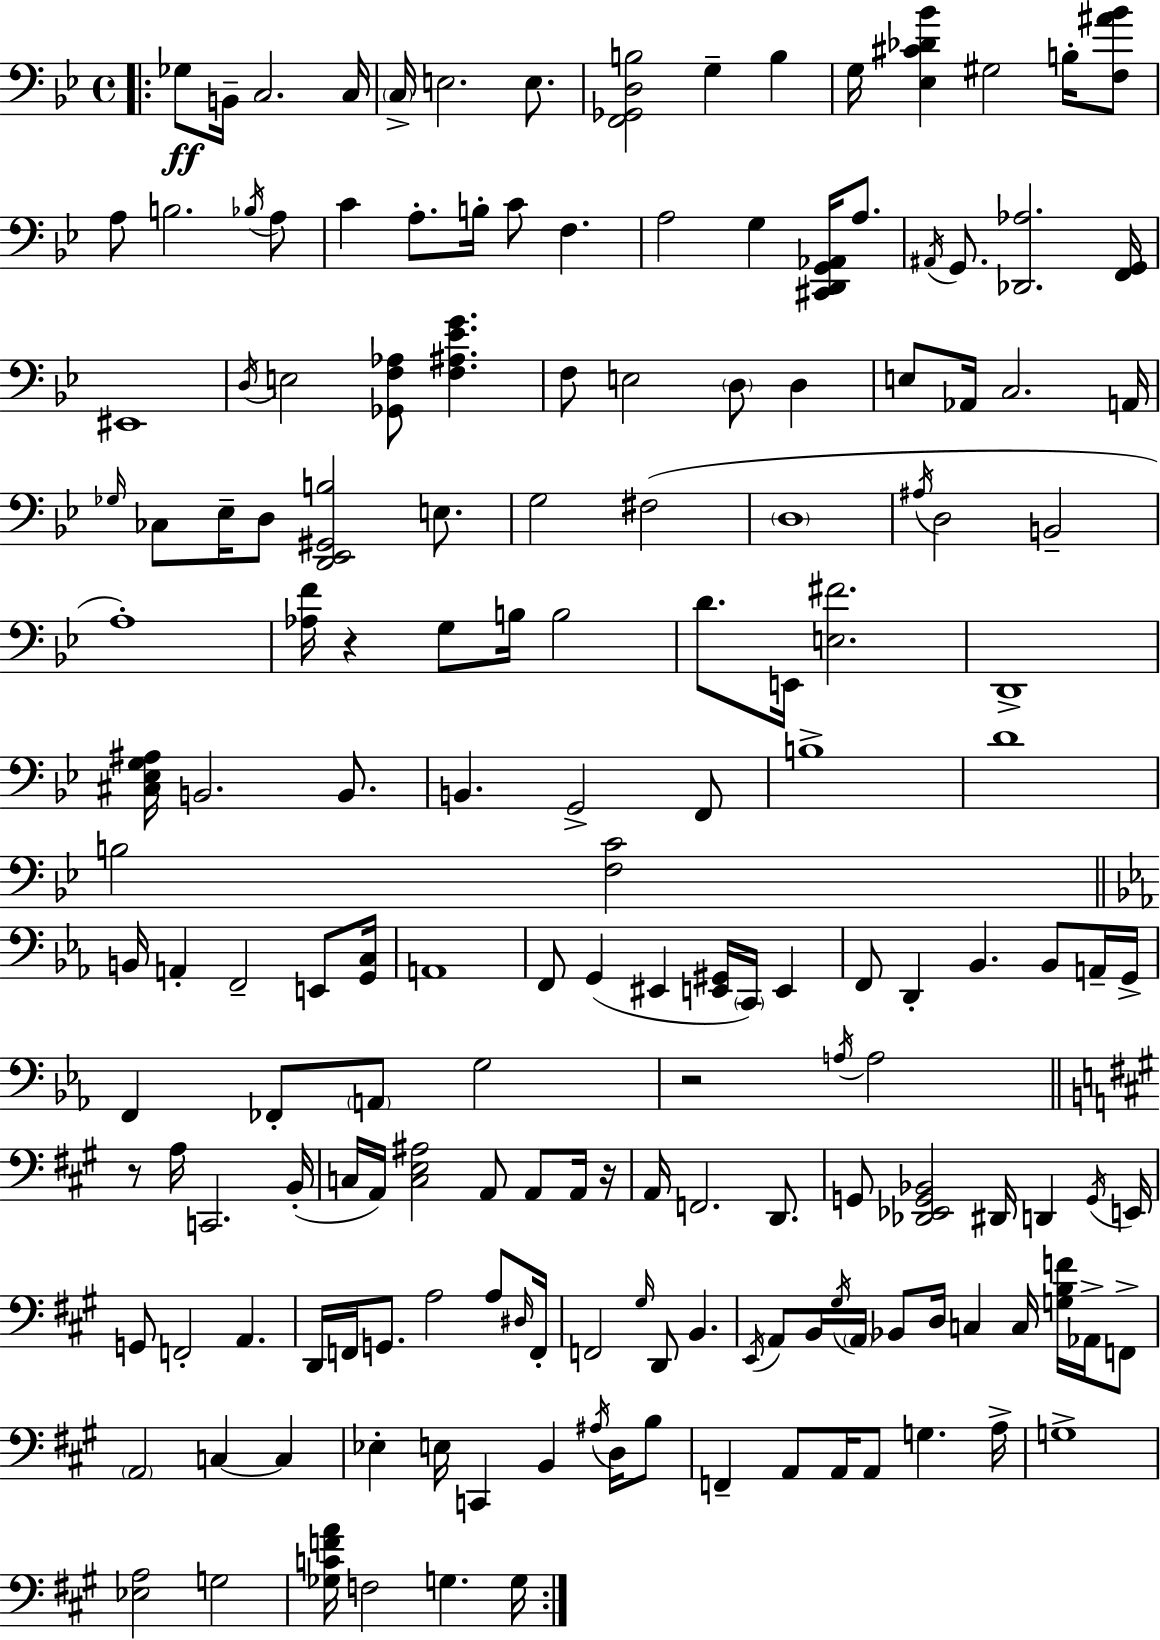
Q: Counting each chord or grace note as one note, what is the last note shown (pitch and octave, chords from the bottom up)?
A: G3